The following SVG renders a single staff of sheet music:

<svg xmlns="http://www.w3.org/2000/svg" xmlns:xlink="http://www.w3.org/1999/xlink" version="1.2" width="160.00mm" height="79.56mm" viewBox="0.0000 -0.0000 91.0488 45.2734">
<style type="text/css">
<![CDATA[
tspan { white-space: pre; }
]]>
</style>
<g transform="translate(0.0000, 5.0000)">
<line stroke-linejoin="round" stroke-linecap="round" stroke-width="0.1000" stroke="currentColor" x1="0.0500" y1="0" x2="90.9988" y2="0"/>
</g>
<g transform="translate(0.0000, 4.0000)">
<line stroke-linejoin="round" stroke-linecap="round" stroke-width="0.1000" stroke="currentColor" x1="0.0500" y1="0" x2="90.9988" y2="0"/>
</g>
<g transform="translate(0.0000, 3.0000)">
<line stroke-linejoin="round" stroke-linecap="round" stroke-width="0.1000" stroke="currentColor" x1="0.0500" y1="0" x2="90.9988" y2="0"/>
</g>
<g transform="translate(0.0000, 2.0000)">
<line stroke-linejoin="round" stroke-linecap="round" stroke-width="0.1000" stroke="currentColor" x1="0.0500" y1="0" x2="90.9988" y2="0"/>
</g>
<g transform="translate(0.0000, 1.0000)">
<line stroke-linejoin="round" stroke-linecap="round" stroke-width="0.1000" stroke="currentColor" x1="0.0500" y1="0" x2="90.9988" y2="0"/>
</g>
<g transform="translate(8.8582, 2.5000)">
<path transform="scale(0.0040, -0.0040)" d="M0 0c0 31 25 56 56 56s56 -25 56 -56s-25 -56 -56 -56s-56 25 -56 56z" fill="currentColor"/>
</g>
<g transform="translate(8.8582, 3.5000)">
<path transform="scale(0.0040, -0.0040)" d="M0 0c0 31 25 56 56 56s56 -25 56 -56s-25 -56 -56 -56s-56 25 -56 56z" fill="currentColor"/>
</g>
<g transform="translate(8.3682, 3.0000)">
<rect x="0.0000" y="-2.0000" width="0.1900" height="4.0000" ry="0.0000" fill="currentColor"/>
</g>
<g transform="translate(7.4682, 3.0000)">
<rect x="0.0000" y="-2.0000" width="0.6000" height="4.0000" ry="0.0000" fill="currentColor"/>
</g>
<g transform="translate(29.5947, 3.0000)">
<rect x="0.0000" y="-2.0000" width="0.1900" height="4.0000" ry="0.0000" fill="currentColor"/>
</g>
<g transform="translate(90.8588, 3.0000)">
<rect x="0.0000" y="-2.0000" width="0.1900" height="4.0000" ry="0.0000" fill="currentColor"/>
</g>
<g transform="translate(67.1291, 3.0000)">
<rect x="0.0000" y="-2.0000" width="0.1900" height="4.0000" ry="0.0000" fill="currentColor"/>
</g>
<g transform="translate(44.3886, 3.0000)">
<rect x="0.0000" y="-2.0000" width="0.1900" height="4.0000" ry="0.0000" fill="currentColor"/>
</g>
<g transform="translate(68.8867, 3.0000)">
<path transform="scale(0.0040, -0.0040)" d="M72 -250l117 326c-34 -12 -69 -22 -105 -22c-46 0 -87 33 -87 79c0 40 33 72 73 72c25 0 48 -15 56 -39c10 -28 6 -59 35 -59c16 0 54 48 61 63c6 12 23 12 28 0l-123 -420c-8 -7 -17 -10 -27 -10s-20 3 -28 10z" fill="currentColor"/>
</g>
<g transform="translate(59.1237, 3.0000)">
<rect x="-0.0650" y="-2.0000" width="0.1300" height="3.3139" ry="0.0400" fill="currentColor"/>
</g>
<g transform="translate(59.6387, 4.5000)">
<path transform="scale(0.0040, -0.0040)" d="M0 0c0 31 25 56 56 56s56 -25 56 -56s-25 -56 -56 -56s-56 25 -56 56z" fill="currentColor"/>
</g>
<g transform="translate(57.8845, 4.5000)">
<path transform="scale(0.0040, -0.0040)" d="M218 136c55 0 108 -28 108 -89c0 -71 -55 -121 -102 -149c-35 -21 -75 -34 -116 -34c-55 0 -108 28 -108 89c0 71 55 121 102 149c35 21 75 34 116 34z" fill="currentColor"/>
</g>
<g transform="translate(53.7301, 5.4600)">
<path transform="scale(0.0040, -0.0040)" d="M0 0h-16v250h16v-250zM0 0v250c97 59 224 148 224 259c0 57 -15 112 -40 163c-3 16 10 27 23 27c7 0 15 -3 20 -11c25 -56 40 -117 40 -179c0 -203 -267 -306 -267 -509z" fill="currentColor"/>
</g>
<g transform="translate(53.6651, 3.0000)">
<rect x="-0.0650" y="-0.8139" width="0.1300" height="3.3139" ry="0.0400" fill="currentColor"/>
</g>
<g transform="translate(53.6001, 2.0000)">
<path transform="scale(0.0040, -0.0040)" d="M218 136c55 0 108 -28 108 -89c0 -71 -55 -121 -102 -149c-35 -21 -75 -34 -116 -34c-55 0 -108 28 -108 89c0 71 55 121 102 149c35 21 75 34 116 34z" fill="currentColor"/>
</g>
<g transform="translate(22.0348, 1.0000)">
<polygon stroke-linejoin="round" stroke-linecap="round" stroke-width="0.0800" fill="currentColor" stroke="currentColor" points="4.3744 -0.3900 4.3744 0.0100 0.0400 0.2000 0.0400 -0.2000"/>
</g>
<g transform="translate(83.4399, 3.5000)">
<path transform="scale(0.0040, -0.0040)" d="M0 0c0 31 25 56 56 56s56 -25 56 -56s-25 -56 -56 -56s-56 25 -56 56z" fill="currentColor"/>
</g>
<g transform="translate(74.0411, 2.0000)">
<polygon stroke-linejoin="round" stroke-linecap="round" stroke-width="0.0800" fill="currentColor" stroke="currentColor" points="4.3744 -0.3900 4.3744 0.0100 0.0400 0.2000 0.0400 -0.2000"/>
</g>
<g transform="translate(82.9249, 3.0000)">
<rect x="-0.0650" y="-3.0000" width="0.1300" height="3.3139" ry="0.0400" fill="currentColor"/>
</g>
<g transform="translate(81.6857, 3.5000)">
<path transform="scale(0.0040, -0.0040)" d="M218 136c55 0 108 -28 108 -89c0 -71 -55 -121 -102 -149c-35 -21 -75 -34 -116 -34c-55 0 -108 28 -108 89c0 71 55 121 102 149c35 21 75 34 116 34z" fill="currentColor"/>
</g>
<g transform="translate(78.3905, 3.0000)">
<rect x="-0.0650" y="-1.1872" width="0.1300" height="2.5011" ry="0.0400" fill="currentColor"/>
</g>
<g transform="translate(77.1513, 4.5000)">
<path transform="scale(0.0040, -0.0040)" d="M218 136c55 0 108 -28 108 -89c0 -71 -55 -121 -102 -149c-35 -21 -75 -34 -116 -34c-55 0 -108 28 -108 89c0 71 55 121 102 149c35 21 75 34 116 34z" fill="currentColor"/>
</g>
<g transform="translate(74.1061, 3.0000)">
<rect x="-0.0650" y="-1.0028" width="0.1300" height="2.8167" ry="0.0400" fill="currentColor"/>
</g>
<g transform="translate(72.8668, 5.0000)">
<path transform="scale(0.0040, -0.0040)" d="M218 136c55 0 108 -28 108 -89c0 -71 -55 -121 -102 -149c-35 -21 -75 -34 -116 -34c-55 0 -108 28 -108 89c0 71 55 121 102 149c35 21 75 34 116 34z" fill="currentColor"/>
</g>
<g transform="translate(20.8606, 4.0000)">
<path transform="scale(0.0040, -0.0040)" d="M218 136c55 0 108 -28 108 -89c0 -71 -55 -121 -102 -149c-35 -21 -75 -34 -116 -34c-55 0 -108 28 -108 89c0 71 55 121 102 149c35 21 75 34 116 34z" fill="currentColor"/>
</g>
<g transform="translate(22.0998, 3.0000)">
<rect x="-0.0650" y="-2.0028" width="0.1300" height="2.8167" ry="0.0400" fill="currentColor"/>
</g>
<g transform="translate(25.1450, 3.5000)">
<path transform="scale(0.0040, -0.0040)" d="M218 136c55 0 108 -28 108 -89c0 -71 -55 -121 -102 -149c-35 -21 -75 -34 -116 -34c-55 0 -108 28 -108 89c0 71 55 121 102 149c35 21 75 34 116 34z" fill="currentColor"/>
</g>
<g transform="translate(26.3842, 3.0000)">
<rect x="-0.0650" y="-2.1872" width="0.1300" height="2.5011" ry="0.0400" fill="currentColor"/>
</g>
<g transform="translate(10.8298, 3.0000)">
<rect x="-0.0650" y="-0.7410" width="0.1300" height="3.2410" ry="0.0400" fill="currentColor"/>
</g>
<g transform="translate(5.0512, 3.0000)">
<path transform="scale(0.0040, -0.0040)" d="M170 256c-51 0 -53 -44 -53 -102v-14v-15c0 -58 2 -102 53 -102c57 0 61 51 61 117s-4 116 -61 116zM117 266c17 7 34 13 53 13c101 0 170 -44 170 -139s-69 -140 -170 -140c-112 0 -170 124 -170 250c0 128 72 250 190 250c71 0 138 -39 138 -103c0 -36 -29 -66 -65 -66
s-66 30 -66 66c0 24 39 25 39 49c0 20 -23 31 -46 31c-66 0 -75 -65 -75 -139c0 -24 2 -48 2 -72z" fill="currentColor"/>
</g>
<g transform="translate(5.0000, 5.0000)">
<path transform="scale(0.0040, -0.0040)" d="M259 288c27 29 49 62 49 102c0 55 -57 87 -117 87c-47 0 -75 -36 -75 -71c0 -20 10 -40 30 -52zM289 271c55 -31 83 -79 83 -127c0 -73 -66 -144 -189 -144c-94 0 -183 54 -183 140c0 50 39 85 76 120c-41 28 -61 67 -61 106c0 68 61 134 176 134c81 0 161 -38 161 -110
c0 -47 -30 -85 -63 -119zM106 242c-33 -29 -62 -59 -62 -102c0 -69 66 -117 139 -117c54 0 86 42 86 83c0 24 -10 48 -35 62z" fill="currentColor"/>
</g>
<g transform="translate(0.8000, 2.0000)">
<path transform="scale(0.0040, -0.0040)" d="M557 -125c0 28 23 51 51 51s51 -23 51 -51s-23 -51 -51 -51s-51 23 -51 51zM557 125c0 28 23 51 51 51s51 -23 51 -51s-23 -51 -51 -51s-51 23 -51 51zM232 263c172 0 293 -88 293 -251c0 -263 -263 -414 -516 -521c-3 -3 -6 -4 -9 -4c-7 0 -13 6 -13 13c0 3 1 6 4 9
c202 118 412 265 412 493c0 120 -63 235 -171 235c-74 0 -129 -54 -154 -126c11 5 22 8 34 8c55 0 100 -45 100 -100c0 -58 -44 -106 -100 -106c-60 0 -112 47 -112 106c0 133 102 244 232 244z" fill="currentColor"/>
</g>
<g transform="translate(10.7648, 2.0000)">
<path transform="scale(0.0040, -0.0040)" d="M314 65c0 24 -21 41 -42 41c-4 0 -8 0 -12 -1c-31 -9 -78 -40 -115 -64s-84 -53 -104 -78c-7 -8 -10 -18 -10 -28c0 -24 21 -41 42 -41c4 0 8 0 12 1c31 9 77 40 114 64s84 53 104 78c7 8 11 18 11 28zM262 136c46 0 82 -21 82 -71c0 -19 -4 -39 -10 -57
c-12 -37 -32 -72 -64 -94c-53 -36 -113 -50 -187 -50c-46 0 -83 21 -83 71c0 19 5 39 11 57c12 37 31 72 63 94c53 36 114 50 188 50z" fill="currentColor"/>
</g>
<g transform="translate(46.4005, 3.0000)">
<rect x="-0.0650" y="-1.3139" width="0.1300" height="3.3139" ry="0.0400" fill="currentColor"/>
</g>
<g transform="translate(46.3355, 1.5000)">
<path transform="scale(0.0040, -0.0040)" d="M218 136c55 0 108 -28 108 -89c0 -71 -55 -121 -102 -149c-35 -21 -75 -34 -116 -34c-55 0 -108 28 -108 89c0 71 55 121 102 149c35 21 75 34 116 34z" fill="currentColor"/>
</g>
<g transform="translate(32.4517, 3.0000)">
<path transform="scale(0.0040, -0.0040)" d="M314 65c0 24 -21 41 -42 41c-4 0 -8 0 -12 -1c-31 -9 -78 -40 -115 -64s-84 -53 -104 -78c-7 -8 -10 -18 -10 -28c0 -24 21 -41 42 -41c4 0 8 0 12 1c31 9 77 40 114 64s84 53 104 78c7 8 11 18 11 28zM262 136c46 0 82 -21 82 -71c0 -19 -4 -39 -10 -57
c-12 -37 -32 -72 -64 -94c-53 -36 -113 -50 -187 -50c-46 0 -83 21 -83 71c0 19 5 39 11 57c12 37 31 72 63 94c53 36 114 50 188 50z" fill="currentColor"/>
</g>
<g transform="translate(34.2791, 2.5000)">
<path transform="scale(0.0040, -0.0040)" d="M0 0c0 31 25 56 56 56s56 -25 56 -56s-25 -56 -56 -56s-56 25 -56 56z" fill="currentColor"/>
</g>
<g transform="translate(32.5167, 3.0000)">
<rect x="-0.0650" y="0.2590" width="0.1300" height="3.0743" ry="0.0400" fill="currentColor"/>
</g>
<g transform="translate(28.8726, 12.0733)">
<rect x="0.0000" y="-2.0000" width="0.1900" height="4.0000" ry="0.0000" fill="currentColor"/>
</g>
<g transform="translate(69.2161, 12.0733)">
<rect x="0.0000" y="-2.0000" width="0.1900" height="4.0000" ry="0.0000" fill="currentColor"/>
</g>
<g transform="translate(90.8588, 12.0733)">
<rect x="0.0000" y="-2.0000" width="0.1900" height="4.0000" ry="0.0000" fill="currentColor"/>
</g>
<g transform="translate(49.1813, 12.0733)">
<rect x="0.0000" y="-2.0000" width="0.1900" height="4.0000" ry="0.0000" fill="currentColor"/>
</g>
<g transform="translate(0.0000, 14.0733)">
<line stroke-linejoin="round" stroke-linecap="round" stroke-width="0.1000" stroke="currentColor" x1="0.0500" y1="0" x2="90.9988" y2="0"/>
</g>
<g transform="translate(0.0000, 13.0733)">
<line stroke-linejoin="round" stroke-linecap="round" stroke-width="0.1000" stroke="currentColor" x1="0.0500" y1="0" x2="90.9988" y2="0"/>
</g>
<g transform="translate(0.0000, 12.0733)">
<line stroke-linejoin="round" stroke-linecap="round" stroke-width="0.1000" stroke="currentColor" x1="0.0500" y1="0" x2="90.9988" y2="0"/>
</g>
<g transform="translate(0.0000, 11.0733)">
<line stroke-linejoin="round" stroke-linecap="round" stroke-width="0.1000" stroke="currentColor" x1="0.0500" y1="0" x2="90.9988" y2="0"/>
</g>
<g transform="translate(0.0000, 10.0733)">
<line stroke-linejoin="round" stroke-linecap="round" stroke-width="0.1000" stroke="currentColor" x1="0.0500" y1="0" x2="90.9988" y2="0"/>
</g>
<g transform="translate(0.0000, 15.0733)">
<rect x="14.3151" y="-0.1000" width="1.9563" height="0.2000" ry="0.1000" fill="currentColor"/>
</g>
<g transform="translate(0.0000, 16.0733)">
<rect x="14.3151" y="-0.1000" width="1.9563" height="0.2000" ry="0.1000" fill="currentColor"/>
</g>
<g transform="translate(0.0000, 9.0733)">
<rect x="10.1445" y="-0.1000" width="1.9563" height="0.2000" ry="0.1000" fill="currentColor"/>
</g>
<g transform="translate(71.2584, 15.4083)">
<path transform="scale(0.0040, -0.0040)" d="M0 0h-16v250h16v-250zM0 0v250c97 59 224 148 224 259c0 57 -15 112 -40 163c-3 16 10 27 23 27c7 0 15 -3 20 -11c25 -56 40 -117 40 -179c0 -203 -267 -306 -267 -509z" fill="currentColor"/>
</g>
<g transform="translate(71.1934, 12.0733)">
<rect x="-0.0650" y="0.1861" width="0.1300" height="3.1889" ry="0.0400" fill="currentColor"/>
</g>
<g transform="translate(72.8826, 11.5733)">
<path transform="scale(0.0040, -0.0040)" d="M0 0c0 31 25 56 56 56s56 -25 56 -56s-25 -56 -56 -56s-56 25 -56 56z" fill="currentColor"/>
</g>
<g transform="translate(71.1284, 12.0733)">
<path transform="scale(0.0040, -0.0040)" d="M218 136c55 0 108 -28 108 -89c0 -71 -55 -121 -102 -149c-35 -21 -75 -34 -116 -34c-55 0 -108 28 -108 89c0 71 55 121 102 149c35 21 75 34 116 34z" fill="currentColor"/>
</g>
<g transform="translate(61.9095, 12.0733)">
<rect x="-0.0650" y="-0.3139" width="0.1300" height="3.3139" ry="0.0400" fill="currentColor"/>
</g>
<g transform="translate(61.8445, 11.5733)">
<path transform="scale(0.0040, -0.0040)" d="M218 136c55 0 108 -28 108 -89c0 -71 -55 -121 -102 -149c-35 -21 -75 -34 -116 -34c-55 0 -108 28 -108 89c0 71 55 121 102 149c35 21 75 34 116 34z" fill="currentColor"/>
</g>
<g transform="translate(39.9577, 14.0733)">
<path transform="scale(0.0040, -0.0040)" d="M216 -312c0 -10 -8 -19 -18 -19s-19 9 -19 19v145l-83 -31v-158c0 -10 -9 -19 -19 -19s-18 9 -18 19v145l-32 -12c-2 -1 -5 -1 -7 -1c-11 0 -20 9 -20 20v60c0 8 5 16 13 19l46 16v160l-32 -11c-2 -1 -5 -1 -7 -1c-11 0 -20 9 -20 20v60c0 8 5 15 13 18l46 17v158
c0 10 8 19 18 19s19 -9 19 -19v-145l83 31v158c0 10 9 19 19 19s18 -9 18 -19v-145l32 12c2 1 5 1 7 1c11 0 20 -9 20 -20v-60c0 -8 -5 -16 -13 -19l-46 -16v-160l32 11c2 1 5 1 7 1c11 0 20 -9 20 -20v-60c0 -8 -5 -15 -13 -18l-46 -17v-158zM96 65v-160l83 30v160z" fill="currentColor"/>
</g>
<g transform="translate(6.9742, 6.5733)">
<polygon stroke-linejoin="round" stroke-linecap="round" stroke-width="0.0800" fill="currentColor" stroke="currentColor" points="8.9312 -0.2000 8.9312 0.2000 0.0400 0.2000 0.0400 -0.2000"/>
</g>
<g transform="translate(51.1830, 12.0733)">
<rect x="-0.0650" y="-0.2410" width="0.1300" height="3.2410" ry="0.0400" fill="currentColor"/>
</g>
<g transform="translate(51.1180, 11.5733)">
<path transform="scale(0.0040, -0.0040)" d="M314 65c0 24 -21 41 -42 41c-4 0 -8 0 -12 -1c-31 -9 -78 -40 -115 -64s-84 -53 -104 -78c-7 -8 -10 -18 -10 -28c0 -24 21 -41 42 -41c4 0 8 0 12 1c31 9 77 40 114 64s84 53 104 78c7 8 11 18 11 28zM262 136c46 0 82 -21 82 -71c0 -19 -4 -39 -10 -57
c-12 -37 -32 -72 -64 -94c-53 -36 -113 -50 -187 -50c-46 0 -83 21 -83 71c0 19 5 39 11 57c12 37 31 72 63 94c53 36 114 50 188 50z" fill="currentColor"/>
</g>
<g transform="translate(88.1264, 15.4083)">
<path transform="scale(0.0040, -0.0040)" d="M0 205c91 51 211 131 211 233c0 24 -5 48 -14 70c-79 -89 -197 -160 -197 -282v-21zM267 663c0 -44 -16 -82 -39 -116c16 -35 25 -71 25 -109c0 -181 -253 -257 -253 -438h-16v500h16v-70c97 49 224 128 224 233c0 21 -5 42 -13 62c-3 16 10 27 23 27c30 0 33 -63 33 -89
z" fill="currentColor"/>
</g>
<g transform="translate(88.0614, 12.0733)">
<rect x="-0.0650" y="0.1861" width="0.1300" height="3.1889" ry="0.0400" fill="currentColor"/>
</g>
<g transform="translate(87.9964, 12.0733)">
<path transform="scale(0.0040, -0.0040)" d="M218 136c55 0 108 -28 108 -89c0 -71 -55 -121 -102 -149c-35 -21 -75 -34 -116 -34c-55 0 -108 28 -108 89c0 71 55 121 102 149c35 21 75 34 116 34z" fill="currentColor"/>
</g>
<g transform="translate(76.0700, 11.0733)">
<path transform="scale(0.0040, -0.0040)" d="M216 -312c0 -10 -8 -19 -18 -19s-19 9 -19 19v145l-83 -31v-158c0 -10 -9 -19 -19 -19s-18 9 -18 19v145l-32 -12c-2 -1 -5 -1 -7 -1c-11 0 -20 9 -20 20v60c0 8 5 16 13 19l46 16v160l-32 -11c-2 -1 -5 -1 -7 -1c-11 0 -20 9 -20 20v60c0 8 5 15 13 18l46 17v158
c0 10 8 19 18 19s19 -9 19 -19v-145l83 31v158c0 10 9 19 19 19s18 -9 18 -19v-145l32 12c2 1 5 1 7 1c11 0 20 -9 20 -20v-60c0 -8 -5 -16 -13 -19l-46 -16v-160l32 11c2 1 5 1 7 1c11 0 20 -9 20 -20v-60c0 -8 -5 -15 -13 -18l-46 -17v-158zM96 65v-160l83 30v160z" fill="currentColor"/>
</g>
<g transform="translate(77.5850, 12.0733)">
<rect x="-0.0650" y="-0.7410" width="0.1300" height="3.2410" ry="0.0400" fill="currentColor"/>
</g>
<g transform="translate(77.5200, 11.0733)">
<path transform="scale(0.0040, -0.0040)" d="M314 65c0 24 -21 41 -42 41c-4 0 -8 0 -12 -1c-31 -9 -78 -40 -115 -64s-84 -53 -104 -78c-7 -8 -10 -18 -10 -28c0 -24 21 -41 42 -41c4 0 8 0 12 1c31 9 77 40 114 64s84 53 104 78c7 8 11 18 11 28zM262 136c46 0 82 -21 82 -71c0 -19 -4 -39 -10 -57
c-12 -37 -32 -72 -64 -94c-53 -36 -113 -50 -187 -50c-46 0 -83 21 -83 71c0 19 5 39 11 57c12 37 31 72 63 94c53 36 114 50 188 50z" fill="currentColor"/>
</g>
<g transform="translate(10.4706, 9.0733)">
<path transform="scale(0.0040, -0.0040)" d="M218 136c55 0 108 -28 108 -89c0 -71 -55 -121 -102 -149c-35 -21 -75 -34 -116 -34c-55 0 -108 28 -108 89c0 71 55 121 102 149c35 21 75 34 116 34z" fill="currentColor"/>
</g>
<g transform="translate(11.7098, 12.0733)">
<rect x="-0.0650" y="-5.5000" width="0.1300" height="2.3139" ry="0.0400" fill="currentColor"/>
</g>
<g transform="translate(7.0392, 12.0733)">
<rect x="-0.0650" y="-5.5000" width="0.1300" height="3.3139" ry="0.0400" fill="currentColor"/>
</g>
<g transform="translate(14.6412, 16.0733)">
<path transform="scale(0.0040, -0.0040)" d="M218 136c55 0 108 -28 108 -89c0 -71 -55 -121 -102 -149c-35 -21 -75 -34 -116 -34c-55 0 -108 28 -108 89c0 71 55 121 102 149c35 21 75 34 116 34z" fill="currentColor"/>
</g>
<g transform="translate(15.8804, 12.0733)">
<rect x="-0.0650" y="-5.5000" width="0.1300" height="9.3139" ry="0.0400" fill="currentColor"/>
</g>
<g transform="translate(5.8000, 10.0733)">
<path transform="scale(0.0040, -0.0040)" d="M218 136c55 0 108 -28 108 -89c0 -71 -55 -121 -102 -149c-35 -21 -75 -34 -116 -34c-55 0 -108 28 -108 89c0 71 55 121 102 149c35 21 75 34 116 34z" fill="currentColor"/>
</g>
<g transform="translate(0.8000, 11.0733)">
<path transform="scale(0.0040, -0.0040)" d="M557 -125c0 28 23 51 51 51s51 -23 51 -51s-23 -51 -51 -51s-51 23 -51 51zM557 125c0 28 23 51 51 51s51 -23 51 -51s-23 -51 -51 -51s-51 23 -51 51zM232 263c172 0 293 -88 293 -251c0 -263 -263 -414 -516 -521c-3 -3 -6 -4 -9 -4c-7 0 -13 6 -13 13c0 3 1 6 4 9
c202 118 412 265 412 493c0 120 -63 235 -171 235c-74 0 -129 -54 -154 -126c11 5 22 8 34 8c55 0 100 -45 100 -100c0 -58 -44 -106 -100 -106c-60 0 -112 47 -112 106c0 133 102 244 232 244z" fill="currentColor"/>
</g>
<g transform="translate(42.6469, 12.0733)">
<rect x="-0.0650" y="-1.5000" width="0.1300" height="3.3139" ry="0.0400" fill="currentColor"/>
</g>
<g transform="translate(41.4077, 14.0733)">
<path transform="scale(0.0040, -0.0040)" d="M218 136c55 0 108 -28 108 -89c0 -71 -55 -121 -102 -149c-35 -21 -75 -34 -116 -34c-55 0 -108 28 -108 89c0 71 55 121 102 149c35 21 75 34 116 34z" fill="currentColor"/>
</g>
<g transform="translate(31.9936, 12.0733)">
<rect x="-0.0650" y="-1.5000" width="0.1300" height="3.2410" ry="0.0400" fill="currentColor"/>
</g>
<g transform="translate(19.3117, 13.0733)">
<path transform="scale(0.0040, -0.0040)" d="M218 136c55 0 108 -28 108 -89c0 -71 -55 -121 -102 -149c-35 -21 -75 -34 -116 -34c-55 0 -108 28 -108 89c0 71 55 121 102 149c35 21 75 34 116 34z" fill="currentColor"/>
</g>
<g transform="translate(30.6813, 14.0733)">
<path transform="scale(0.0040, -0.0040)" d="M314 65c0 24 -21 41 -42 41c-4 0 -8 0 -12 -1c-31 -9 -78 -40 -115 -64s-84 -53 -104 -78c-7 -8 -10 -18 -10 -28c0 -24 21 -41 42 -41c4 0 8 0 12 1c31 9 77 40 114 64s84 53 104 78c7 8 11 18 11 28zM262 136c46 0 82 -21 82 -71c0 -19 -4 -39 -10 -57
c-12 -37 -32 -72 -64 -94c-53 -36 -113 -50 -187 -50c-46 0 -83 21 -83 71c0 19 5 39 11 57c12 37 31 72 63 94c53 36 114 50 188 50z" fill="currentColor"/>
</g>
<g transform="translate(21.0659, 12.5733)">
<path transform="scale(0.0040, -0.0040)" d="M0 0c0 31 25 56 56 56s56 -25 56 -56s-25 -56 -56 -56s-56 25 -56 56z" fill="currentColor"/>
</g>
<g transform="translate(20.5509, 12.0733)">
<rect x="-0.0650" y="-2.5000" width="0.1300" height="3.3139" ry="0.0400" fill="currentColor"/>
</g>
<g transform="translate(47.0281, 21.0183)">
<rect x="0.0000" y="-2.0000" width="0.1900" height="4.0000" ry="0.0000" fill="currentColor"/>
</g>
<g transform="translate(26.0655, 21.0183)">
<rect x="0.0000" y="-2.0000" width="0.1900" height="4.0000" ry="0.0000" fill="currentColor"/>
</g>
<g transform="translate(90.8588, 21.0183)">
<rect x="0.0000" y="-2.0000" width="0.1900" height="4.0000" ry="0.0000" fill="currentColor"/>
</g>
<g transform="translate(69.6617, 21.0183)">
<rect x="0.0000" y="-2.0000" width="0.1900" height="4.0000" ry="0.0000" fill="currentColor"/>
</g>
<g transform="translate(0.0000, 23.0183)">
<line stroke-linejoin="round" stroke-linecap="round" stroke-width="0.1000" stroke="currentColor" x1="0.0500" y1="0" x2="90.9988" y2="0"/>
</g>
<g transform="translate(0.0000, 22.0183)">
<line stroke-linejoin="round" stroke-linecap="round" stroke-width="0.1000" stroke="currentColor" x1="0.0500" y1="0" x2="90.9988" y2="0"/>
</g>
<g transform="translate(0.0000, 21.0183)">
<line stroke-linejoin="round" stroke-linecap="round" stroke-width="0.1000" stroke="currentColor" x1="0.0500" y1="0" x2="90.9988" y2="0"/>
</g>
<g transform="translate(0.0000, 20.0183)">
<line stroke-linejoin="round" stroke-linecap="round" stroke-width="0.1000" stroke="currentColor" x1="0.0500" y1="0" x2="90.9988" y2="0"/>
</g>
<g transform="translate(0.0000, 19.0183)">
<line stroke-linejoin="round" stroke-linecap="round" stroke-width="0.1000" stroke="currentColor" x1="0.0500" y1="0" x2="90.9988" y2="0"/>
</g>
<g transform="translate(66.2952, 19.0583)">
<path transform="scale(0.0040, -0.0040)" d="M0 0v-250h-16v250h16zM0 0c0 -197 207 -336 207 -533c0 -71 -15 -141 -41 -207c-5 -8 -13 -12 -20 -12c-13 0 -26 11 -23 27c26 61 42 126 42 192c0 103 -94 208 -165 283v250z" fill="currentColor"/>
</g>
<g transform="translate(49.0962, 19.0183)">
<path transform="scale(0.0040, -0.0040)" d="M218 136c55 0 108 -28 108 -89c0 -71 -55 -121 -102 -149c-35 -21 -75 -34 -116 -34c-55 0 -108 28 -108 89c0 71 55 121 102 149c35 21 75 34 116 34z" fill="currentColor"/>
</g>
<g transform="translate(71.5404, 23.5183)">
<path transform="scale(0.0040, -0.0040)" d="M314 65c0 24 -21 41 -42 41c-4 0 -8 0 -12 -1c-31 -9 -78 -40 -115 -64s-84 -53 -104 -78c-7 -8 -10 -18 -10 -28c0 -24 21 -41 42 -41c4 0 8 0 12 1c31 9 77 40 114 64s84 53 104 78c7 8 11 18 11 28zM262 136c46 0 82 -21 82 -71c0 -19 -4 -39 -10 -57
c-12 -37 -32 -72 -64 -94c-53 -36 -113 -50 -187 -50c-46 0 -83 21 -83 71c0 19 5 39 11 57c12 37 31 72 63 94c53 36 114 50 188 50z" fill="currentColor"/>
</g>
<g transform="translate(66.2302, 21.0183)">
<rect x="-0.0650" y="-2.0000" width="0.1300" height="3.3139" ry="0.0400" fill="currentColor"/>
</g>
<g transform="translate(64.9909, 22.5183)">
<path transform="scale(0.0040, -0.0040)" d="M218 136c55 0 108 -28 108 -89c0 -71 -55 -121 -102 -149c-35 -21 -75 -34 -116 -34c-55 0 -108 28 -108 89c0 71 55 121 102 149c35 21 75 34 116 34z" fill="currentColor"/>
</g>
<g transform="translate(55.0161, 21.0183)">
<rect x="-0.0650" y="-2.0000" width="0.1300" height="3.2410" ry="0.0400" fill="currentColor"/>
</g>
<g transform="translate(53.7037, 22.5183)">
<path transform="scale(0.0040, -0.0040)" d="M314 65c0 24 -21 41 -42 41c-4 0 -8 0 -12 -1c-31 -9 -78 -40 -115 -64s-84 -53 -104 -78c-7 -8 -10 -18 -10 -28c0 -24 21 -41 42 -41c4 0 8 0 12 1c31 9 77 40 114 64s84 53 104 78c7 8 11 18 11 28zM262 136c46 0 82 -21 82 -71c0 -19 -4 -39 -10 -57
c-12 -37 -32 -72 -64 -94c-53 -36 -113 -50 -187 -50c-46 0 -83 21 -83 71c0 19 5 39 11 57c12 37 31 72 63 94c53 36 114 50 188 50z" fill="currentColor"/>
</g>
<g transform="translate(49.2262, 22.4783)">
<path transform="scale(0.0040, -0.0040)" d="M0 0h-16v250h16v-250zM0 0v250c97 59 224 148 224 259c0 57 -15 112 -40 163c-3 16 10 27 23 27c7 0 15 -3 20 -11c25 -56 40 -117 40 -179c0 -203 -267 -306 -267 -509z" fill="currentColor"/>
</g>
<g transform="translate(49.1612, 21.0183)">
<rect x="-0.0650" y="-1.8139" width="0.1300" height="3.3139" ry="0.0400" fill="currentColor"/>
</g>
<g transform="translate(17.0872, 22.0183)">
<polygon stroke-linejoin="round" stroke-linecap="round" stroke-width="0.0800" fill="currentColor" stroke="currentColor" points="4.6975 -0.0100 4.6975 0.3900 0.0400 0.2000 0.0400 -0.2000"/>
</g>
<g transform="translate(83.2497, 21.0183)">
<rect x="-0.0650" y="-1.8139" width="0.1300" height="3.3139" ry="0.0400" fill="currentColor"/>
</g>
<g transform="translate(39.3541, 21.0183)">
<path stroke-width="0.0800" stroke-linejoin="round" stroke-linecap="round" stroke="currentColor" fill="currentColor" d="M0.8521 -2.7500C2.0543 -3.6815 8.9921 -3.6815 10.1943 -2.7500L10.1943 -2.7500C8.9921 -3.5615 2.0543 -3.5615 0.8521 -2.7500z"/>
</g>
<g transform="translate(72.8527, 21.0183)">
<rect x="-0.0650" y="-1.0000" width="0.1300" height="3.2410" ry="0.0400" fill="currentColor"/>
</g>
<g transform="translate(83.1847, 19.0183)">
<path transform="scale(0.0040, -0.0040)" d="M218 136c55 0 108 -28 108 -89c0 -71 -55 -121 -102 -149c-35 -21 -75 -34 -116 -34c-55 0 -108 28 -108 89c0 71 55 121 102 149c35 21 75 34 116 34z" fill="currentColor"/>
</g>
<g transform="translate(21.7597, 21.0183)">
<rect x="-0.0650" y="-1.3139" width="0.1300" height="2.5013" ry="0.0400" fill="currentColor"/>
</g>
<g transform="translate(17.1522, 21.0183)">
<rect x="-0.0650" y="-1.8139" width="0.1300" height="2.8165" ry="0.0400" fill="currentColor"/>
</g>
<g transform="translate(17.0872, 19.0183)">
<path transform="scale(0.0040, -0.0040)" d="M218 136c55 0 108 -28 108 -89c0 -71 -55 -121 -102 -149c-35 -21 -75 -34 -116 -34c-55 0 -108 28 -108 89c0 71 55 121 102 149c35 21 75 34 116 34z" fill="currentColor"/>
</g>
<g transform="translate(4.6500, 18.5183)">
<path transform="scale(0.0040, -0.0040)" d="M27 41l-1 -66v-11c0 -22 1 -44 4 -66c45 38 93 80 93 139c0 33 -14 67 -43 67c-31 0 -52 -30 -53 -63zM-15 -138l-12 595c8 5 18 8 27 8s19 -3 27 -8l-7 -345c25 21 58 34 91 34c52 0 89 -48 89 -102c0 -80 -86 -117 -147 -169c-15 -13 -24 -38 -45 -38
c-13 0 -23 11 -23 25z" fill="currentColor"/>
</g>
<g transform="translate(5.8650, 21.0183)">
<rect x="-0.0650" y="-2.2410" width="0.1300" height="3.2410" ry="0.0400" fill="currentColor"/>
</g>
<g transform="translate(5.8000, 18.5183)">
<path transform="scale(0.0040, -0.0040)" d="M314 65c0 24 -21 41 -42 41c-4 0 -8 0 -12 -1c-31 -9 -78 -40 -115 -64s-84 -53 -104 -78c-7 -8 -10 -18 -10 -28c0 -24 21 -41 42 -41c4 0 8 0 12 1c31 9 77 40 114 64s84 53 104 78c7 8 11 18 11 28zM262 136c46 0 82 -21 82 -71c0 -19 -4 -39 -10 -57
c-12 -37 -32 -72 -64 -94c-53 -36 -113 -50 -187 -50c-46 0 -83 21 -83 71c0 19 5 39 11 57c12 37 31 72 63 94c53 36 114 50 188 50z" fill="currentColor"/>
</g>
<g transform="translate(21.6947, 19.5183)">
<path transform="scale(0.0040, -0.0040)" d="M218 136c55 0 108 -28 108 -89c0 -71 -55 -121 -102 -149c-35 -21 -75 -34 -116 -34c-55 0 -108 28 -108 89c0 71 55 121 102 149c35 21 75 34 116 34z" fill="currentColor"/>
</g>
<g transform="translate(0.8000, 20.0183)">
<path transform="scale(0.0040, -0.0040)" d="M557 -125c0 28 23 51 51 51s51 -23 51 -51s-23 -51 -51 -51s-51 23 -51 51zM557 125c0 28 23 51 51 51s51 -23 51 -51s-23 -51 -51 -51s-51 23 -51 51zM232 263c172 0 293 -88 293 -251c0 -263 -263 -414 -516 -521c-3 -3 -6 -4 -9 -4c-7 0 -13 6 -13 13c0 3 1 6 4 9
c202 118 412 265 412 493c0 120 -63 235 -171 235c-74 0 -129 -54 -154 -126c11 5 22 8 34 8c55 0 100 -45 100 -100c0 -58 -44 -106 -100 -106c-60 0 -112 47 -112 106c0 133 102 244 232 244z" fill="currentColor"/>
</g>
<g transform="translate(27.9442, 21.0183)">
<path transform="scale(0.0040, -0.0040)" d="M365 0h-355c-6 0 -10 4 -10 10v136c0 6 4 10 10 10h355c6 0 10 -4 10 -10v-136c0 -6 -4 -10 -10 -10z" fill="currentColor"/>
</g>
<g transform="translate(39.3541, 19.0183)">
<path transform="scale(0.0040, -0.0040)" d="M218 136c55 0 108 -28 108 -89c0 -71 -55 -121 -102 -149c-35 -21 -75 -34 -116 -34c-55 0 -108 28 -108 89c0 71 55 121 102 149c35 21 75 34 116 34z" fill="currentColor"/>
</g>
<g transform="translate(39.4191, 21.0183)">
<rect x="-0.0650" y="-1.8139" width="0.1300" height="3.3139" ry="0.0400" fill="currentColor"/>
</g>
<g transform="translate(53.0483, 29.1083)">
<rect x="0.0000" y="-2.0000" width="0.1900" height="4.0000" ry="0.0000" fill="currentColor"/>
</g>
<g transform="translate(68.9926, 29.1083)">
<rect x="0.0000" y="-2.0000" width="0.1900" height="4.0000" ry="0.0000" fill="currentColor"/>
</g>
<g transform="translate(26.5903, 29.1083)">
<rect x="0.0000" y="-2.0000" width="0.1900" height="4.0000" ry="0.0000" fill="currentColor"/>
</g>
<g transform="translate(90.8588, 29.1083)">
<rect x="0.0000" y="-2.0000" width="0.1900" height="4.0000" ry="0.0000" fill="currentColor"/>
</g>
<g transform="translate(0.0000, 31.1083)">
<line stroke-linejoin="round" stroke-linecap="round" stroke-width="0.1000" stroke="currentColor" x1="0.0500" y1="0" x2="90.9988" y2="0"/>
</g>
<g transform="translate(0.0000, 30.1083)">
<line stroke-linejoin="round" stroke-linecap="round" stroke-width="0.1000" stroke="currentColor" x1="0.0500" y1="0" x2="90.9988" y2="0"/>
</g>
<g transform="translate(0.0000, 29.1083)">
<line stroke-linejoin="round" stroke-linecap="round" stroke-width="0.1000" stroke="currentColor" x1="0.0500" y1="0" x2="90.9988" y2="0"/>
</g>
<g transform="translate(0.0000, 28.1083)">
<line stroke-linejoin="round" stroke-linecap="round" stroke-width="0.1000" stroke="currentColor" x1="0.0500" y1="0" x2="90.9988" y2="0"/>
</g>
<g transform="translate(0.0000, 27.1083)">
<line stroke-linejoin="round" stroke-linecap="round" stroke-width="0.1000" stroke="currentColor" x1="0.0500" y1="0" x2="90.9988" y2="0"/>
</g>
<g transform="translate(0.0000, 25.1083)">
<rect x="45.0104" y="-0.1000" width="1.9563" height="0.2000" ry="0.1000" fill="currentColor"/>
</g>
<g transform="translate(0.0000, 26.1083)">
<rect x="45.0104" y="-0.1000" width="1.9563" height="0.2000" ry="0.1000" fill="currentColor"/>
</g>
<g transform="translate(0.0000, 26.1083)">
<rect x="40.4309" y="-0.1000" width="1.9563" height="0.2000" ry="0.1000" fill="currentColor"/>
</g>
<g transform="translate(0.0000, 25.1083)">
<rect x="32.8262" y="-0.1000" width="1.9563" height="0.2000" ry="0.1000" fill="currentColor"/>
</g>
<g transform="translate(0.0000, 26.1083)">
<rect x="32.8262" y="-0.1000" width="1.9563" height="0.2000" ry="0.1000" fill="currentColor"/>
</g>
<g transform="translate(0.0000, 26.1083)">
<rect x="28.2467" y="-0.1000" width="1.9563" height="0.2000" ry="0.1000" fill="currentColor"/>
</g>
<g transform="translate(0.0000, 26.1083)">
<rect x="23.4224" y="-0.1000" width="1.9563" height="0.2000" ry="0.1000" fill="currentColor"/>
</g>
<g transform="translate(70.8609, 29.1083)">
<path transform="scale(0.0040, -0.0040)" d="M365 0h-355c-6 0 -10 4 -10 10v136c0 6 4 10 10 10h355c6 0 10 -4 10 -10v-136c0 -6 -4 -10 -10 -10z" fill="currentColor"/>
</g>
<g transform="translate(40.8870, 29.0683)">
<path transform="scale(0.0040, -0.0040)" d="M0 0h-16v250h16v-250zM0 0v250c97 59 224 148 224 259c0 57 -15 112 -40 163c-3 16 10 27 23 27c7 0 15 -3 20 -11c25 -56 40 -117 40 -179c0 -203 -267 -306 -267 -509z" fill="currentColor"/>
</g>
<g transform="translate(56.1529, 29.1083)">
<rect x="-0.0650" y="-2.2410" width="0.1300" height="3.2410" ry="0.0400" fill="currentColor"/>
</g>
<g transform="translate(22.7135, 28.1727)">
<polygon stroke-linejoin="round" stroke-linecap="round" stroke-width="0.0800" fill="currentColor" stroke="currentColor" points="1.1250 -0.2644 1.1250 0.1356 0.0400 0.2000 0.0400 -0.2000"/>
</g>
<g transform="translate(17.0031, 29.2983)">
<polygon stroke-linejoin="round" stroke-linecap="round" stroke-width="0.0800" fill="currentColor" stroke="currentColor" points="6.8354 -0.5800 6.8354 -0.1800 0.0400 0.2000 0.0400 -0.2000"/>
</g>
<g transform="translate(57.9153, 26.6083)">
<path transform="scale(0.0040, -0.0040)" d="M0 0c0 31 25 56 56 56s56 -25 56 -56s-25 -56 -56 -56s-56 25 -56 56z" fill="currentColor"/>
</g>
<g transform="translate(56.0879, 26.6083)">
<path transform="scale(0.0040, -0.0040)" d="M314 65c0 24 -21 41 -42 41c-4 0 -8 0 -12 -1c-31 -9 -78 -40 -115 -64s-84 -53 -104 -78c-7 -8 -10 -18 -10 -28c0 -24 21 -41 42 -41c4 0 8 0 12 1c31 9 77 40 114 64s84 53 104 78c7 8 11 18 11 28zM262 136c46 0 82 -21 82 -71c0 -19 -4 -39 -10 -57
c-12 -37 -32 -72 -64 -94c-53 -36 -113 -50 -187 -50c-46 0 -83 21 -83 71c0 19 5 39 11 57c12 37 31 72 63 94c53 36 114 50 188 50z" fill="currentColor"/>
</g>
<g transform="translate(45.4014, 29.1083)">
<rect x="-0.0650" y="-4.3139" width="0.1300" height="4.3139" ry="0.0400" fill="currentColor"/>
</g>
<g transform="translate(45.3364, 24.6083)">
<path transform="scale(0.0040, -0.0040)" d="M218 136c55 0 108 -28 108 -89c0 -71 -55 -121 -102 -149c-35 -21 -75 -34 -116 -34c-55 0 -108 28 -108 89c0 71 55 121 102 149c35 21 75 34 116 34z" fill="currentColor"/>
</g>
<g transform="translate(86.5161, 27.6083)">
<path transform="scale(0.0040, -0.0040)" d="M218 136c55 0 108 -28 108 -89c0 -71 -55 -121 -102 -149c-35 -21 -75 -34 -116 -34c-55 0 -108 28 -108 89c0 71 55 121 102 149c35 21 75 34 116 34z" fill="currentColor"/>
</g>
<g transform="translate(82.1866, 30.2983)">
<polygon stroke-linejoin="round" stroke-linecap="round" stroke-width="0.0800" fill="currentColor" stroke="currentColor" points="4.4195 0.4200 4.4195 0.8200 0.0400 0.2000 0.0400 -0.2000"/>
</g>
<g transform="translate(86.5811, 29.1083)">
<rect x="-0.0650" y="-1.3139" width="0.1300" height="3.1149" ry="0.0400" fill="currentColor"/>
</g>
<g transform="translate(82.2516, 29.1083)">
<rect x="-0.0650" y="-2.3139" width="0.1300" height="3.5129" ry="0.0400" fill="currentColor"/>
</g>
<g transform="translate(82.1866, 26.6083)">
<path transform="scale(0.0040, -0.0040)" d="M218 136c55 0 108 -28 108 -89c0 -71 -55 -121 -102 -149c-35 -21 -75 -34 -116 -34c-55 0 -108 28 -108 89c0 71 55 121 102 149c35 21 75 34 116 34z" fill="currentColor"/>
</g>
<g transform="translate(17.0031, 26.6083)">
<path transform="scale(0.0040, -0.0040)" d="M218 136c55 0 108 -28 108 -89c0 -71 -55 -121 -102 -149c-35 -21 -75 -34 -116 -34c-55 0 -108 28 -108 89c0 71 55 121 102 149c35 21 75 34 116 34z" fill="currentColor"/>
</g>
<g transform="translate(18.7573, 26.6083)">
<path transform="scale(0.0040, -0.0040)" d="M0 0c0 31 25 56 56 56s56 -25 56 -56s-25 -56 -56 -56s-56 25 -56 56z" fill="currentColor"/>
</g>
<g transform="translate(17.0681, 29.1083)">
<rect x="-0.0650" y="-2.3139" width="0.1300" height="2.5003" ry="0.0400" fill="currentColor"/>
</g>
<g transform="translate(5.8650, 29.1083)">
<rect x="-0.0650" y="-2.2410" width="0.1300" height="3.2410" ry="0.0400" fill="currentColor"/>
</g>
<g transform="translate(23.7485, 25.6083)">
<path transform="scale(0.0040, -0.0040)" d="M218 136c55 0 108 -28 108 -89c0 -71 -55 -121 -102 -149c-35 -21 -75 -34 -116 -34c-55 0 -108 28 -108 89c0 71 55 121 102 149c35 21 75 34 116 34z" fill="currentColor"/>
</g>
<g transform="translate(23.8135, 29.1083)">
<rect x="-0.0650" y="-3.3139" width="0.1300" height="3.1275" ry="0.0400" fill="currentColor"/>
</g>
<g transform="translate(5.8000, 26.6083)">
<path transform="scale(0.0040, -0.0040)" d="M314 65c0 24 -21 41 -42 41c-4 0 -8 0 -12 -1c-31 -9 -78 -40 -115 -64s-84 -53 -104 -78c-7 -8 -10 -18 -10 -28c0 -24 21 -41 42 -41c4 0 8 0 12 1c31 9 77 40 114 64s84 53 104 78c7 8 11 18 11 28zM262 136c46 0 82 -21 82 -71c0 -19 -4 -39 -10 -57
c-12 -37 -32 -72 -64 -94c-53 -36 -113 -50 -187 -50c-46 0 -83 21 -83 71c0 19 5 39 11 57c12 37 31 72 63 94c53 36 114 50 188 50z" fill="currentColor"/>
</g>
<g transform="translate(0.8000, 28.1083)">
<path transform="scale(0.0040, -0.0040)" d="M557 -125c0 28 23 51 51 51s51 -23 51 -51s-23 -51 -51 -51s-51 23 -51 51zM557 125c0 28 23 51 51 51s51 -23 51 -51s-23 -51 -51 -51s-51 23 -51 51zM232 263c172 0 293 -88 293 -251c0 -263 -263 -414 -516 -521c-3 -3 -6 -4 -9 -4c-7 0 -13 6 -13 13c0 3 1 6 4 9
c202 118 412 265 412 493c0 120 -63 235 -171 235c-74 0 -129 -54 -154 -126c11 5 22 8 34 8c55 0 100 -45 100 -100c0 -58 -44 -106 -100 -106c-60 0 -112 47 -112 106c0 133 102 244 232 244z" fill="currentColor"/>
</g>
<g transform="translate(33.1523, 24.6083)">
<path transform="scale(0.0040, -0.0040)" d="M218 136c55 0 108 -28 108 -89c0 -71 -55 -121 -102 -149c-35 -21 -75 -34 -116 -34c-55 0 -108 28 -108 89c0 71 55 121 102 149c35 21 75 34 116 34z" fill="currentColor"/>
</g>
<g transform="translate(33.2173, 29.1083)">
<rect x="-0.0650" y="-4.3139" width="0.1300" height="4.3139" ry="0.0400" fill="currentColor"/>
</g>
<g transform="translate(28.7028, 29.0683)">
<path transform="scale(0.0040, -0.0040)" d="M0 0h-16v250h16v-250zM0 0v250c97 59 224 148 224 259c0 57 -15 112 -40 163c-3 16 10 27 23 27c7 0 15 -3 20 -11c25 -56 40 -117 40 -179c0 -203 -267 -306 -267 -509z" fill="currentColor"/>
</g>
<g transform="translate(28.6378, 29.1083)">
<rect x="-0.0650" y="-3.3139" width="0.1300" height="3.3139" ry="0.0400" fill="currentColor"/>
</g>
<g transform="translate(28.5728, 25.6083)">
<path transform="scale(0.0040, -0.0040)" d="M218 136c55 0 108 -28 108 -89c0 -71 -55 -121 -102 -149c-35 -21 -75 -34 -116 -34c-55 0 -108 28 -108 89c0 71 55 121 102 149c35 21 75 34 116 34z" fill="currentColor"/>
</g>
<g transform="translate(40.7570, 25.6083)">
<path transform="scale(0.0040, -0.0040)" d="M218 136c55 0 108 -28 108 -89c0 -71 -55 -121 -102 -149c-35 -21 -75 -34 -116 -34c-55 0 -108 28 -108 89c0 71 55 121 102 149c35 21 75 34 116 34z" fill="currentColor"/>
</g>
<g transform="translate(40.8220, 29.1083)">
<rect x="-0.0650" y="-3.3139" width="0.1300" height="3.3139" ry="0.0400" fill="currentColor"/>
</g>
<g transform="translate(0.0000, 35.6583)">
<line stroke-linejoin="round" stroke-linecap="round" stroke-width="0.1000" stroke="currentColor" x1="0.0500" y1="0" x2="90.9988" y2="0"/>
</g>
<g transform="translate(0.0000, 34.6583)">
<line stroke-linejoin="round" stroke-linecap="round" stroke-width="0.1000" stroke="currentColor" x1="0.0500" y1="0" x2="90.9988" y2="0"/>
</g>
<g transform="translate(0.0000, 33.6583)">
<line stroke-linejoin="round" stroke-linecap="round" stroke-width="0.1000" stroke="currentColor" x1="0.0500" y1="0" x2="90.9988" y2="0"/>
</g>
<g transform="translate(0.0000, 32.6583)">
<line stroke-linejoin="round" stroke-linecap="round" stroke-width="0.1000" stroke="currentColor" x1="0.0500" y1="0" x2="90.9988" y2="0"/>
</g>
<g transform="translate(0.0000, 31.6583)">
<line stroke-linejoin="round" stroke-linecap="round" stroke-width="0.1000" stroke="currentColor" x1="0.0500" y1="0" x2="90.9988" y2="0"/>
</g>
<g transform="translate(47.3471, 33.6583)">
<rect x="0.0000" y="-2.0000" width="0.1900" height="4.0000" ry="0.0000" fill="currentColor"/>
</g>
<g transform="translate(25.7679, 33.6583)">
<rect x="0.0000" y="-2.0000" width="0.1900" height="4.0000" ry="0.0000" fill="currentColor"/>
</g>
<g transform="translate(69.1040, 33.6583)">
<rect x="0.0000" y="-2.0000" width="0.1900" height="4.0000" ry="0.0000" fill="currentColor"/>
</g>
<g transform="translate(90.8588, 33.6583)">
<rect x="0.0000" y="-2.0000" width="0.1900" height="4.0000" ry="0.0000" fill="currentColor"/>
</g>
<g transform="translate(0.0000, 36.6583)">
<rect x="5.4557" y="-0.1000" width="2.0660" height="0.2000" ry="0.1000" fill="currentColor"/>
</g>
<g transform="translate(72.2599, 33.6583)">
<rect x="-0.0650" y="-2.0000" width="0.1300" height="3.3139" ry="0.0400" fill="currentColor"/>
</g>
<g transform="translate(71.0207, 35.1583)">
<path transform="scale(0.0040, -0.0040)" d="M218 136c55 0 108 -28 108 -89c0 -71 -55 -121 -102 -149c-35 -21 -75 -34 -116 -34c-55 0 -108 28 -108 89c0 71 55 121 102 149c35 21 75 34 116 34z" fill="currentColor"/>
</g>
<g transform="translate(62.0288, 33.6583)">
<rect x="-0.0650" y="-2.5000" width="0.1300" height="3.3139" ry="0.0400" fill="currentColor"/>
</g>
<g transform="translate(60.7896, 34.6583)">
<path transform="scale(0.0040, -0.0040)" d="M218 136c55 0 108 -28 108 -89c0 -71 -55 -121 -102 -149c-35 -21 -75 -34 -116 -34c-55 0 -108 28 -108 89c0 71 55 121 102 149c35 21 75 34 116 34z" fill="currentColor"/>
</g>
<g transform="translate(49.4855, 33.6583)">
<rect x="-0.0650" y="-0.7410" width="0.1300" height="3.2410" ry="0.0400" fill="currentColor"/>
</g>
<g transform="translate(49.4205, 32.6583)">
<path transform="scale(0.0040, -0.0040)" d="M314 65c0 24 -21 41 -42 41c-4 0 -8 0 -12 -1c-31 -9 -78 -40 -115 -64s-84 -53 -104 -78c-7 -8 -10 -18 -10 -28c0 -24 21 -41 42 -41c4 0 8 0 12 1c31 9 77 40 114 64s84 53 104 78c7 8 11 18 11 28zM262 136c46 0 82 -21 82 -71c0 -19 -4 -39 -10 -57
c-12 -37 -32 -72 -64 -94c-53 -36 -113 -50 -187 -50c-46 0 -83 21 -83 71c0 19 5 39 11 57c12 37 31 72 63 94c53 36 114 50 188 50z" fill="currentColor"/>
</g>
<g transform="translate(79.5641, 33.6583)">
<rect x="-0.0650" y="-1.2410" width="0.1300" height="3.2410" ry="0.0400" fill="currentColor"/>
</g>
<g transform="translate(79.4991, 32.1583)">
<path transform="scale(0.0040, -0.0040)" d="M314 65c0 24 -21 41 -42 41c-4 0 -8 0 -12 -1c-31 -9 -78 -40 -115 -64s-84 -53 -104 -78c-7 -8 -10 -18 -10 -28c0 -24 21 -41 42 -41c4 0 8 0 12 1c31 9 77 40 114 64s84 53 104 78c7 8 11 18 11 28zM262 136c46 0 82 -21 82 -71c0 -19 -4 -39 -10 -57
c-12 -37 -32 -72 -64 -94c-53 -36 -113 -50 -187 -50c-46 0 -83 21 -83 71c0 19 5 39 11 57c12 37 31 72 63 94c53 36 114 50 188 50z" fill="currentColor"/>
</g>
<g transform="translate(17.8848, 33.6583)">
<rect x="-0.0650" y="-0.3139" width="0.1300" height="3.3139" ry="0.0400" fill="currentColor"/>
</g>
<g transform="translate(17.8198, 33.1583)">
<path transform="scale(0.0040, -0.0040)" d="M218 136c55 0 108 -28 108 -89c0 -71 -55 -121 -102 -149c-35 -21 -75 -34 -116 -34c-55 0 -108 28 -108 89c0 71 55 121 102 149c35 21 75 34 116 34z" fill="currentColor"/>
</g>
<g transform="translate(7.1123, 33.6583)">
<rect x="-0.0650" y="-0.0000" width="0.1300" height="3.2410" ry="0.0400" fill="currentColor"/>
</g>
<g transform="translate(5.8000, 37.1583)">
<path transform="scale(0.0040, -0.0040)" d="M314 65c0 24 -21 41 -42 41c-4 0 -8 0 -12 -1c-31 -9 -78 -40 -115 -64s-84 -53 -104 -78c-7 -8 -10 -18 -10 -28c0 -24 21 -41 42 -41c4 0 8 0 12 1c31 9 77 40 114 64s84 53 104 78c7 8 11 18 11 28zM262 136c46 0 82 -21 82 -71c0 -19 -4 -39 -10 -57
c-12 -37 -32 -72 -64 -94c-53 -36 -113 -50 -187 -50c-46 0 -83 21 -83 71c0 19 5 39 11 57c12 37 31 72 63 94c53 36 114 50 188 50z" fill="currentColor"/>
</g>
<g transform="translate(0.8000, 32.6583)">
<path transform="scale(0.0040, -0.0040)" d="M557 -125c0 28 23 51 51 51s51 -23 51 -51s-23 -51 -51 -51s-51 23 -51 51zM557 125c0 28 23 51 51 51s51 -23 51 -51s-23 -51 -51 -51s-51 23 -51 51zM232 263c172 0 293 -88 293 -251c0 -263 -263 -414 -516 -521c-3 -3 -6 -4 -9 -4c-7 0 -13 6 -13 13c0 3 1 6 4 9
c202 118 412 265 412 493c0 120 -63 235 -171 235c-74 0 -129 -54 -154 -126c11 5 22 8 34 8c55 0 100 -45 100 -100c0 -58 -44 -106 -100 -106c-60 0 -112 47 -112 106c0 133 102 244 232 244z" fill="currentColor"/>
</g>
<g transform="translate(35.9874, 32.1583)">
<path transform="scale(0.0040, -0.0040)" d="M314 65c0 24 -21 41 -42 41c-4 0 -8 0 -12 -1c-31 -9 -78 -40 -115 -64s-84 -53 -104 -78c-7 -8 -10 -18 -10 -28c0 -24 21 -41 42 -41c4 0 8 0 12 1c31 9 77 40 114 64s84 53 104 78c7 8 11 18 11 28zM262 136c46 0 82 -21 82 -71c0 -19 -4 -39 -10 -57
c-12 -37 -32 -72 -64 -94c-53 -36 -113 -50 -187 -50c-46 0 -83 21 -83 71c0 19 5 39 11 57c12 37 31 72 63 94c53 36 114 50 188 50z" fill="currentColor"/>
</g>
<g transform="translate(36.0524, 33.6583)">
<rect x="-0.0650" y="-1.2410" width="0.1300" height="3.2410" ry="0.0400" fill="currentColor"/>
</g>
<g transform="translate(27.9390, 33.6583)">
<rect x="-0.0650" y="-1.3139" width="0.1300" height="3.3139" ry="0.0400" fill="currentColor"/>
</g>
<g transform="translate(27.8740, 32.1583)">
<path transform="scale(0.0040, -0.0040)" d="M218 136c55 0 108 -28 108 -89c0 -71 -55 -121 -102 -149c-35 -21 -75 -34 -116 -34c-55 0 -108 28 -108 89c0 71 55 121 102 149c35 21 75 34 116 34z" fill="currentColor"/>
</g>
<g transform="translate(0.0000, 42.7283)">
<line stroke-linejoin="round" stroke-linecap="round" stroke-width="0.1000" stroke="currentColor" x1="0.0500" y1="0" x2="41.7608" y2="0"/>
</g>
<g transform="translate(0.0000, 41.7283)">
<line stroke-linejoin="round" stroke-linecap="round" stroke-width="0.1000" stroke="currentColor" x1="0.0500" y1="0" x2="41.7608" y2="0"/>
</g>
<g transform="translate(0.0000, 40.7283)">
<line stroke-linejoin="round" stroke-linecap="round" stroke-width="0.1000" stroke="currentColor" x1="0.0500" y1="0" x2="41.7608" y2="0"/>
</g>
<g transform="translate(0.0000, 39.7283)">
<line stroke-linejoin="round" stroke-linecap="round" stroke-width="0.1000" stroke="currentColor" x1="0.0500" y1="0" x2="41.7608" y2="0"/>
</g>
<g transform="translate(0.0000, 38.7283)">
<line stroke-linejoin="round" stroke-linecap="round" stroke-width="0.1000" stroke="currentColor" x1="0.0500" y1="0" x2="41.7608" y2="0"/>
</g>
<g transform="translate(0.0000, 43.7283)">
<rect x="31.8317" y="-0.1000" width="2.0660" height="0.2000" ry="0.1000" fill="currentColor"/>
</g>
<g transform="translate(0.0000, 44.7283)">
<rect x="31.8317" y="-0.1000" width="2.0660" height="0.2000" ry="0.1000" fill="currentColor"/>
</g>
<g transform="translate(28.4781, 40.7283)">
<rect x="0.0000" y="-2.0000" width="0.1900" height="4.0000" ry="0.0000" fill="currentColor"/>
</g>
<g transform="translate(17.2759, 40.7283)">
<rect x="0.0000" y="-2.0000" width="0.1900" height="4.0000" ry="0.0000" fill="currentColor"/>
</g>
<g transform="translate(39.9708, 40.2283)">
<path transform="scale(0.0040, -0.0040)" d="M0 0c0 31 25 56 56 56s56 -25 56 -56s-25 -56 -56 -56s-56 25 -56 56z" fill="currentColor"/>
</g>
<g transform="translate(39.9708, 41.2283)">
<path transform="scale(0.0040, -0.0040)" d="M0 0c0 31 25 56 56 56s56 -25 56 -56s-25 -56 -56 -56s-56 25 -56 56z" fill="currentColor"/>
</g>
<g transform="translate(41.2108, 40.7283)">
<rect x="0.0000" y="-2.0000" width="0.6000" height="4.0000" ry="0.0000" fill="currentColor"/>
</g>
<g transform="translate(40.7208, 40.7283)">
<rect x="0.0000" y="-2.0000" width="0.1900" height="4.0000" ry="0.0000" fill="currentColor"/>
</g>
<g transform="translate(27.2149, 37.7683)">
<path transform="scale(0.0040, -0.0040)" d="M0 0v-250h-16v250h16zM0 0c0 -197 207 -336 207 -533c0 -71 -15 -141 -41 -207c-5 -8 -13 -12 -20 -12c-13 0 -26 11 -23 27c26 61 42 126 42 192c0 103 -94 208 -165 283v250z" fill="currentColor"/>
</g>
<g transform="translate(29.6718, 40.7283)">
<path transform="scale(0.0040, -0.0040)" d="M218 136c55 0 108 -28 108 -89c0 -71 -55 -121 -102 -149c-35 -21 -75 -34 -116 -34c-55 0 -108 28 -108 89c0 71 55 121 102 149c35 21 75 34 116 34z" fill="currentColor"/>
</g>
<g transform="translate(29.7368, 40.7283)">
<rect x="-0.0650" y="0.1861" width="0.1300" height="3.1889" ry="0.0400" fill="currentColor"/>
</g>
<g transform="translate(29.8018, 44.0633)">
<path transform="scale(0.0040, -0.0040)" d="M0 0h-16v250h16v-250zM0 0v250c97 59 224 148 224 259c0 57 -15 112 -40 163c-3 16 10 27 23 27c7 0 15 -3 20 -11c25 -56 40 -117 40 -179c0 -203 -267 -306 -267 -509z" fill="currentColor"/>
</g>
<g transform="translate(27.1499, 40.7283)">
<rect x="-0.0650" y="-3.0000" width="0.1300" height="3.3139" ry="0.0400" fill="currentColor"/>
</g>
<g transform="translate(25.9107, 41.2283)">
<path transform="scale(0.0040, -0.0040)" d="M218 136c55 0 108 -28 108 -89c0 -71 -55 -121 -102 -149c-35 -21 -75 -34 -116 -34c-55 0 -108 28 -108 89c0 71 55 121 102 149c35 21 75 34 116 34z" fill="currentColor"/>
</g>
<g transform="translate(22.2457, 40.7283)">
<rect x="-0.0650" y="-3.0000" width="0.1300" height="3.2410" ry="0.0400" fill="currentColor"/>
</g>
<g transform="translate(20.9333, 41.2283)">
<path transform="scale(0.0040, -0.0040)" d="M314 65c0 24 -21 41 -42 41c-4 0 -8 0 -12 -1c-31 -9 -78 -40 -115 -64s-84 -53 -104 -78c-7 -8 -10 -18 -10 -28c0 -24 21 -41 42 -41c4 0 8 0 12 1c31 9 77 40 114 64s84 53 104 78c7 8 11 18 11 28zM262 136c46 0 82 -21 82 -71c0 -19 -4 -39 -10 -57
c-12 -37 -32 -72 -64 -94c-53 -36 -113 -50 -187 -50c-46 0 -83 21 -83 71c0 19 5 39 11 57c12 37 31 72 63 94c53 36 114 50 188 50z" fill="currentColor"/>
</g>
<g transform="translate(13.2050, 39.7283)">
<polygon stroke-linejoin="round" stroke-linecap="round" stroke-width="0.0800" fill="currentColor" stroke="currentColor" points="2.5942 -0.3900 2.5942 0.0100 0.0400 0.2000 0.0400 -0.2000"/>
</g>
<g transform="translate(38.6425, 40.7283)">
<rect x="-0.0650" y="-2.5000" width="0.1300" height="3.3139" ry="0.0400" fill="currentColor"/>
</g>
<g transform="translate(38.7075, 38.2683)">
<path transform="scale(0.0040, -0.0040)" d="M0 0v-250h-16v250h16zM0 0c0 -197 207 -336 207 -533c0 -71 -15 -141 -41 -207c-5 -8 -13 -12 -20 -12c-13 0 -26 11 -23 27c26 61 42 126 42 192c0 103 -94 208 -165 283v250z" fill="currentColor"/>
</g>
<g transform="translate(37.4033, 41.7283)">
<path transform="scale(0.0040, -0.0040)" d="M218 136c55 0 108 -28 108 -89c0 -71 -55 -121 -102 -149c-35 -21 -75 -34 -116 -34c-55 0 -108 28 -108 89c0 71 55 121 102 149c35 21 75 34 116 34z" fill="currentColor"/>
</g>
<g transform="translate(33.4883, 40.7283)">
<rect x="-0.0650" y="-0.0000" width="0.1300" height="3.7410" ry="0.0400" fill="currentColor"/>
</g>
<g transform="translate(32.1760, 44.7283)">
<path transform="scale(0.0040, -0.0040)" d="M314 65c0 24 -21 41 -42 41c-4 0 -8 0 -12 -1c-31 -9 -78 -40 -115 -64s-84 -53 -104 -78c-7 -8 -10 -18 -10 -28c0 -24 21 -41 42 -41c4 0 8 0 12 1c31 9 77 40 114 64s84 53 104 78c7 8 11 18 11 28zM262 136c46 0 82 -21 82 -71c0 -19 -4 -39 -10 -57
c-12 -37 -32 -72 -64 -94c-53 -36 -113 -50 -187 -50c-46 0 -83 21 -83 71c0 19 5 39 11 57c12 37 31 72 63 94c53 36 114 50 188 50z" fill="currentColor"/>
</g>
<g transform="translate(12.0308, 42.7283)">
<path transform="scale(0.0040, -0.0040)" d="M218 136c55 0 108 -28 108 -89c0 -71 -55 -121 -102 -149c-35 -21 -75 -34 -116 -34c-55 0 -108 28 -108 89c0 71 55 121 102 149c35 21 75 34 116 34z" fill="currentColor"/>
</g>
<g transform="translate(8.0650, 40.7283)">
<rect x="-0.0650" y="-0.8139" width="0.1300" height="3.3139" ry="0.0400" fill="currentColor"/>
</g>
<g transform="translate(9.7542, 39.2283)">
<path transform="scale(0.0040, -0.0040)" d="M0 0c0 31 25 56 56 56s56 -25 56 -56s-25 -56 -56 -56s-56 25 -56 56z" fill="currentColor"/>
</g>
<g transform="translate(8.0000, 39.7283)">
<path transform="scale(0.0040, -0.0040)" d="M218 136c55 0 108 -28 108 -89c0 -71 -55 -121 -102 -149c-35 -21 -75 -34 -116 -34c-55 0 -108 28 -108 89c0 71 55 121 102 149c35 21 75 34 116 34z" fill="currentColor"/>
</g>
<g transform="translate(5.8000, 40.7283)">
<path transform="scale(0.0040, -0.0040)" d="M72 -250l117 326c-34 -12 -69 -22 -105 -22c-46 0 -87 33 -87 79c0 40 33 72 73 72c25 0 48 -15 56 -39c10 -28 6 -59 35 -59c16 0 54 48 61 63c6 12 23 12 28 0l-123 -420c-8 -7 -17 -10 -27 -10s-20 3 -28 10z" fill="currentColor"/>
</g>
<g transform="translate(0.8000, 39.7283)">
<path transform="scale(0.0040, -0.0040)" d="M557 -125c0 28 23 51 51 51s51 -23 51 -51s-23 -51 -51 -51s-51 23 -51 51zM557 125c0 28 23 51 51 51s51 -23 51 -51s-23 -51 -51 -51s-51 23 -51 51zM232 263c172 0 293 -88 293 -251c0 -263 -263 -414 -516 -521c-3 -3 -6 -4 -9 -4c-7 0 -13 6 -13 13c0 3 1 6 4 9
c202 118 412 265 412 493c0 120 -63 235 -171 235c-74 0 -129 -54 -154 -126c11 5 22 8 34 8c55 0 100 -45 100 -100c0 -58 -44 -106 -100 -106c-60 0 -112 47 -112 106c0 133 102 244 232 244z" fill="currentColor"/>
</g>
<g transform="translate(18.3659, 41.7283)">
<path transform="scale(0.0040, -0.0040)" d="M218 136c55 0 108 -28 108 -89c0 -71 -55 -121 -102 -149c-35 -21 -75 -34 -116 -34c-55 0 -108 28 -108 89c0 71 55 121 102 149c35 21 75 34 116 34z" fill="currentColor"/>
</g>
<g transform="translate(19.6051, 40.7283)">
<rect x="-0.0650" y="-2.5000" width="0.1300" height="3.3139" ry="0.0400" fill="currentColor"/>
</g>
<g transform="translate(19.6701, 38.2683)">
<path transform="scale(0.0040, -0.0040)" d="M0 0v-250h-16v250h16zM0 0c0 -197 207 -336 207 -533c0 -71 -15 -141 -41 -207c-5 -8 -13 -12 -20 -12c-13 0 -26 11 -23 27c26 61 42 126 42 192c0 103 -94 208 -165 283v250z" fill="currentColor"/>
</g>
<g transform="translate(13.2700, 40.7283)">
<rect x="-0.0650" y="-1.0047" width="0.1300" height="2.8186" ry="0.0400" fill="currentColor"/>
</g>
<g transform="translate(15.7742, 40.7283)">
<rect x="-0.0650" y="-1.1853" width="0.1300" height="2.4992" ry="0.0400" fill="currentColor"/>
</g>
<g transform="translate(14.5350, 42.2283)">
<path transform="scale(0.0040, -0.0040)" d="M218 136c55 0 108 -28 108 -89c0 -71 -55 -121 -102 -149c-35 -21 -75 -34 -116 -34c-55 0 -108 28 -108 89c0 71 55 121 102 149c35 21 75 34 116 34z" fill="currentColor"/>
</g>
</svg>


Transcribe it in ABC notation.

X:1
T:
M:6/8
L:1/8
K:C clef=bass
|: F,4 B,, C, | D,6 | G,2 F, A,,3 | z G,, A,, C,3 |
A, C C,, B,,3 | G,,4 ^G,,2 | E,4 E,2 | D,3/2 ^F,4 D,/2 |
_B,4 A, G, | z4 A,2- | A, A,,4 A,, | F,,4 A,2 |
B,4 B,3/2 D/2 | D F2 D F2 | B,6 | z4 B, G, |
D,,4 E,2 | G,2 G,4 | F,4 B,,2 | A,,2 G,4 |
z F,3 G,, A,, | B,, C,4 C, | D, C,,4 B,, :|